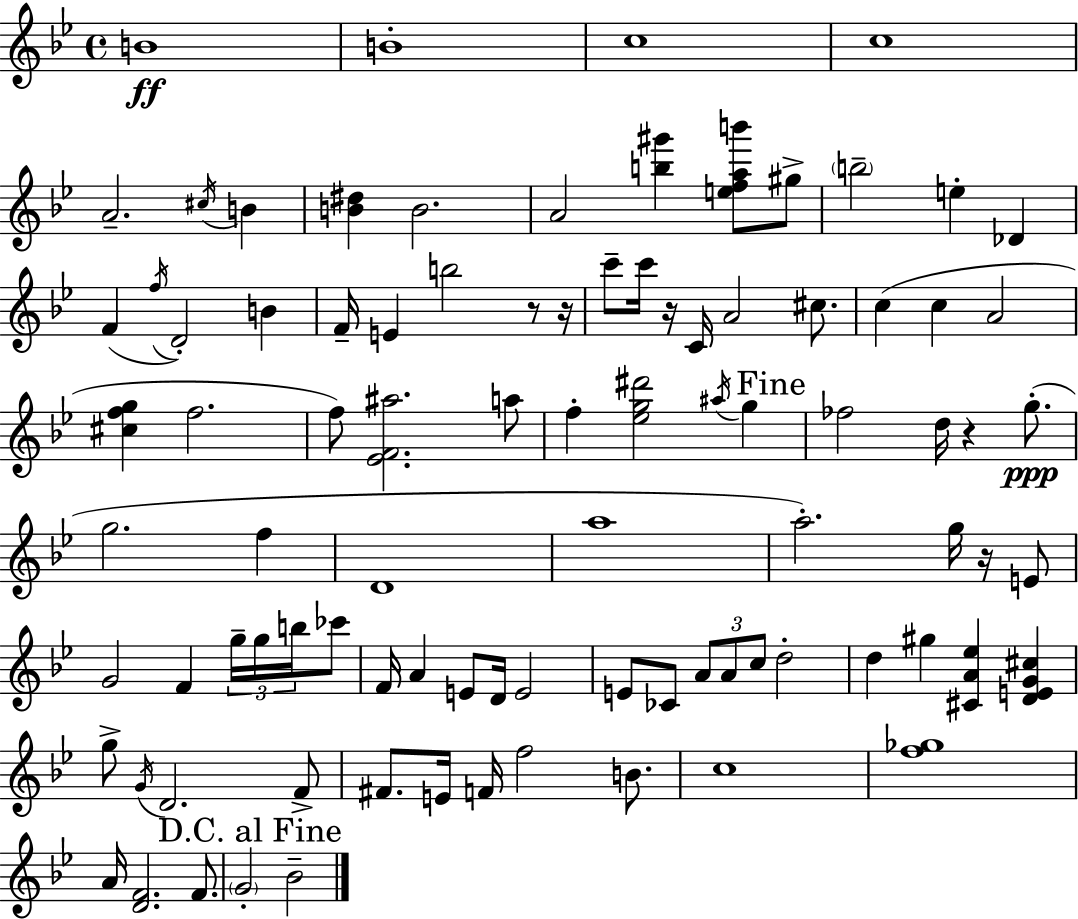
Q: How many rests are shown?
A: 5